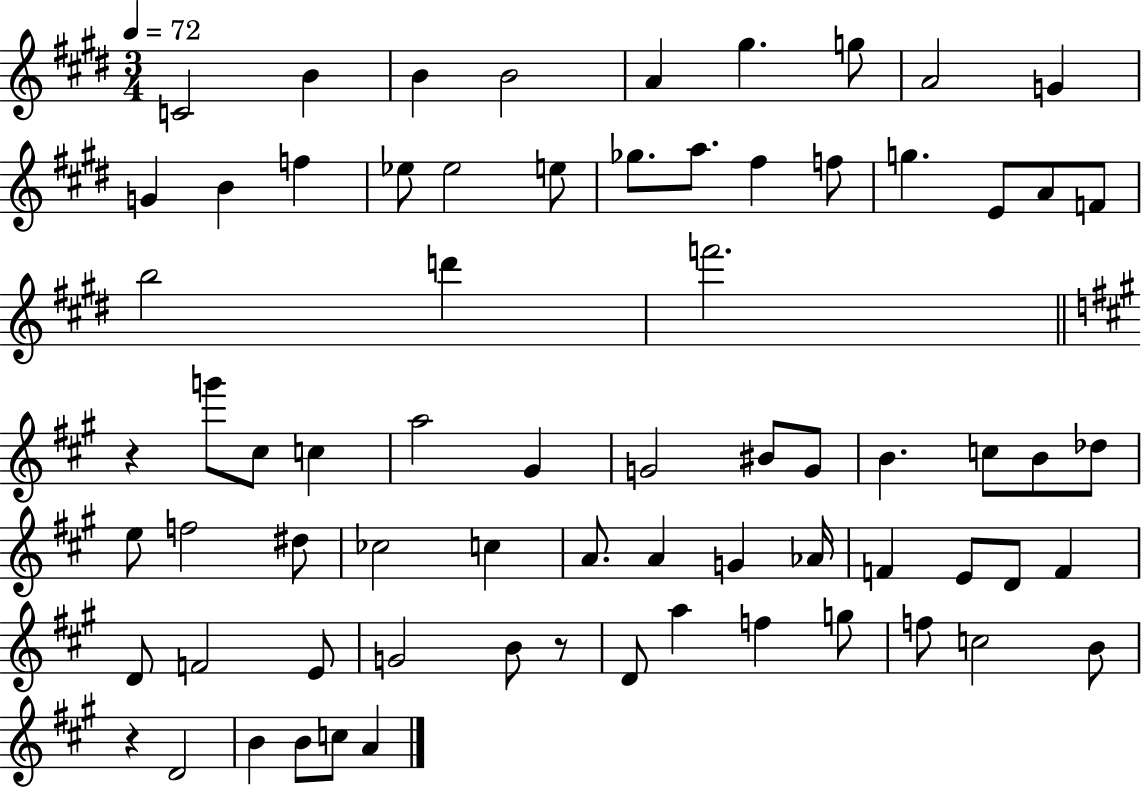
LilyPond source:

{
  \clef treble
  \numericTimeSignature
  \time 3/4
  \key e \major
  \tempo 4 = 72
  c'2 b'4 | b'4 b'2 | a'4 gis''4. g''8 | a'2 g'4 | \break g'4 b'4 f''4 | ees''8 ees''2 e''8 | ges''8. a''8. fis''4 f''8 | g''4. e'8 a'8 f'8 | \break b''2 d'''4 | f'''2. | \bar "||" \break \key a \major r4 g'''8 cis''8 c''4 | a''2 gis'4 | g'2 bis'8 g'8 | b'4. c''8 b'8 des''8 | \break e''8 f''2 dis''8 | ces''2 c''4 | a'8. a'4 g'4 aes'16 | f'4 e'8 d'8 f'4 | \break d'8 f'2 e'8 | g'2 b'8 r8 | d'8 a''4 f''4 g''8 | f''8 c''2 b'8 | \break r4 d'2 | b'4 b'8 c''8 a'4 | \bar "|."
}